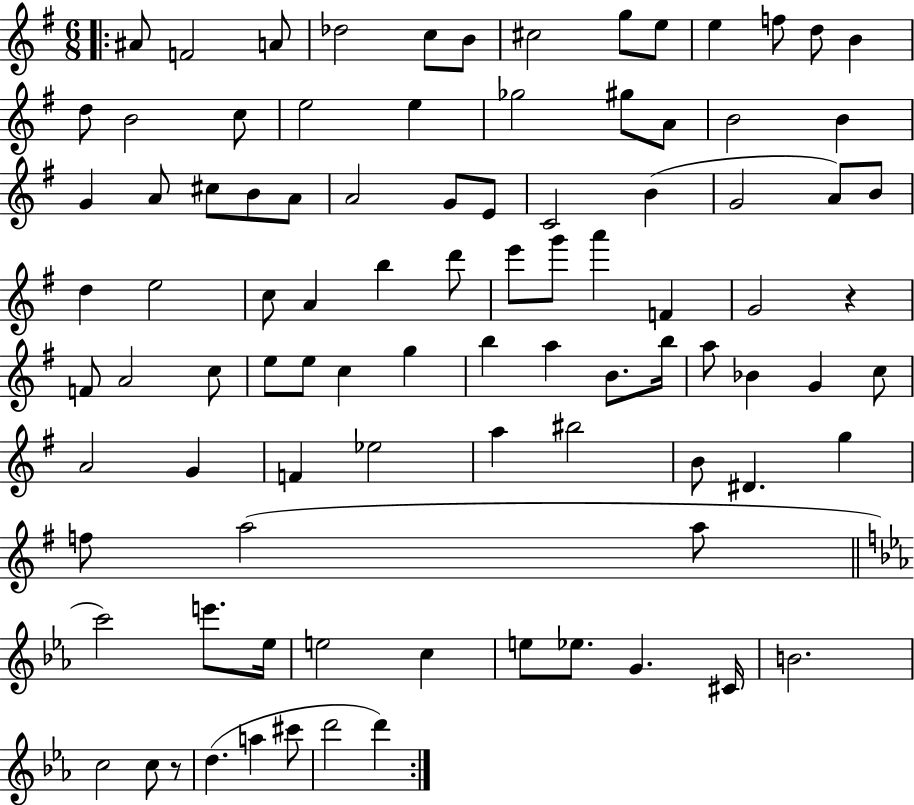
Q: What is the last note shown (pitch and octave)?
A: D6